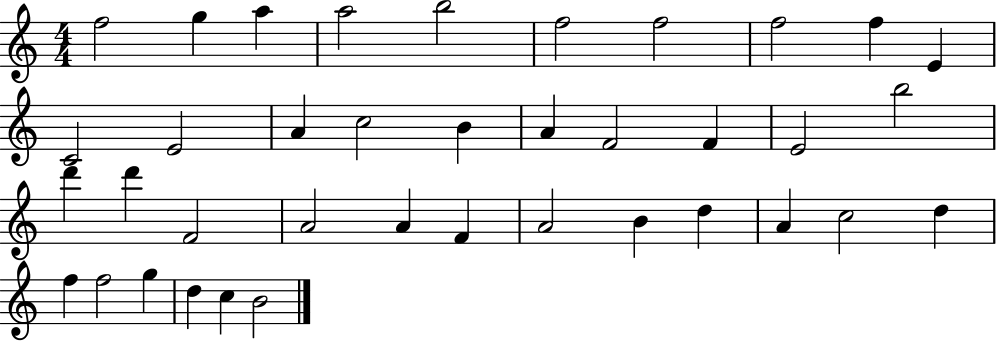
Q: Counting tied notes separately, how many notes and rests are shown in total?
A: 38